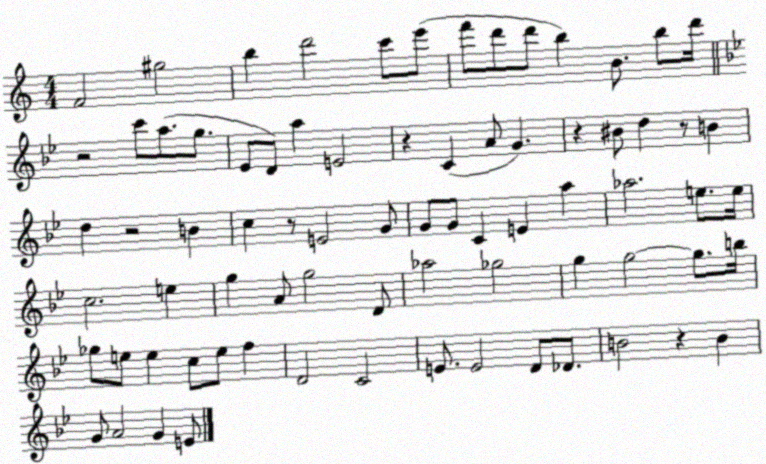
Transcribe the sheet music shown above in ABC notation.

X:1
T:
M:4/4
L:1/8
K:C
F4 ^g4 | b2 d'4 c' (e' | f' d' d' b2) B3/2 b d'/2 ||
K:Gm
z4 c' (a3/2 g3/2 | E D) a2 =E4 | z2 (C2 A G3) | z2 ^B d2 z =B2 |
d2 z4 =B2 | c2 z =E4 G | G G C2 =E2 a2 | _a6 =e3/2 =e/2 |
c6 =e2 | g2 A g4 D | _a4 _g4 | g2 g4- g3/2 =b/2 |
_g =e =e2 c =e f2 | D4 C4 | =E3/2 =E4 D _D3/2 | =B4 z2 =B2 |
G A4 G2 =E |]